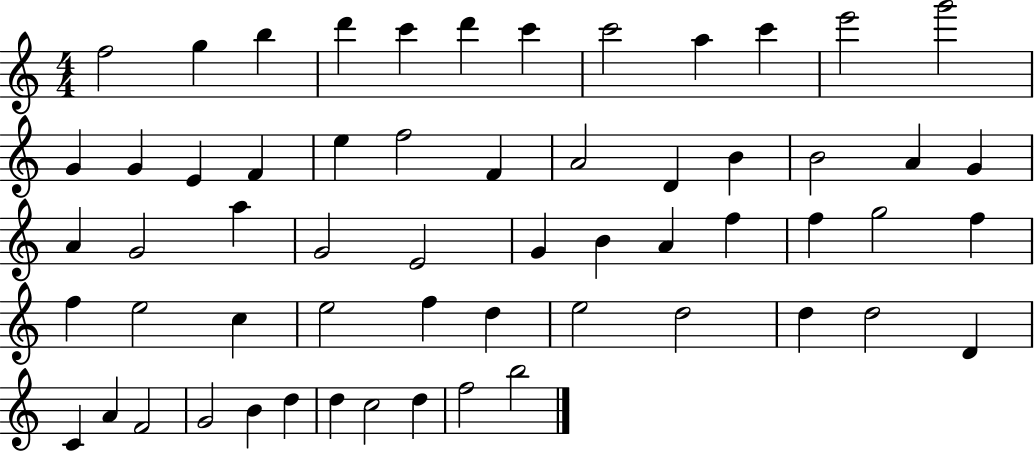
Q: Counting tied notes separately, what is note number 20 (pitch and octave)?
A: A4